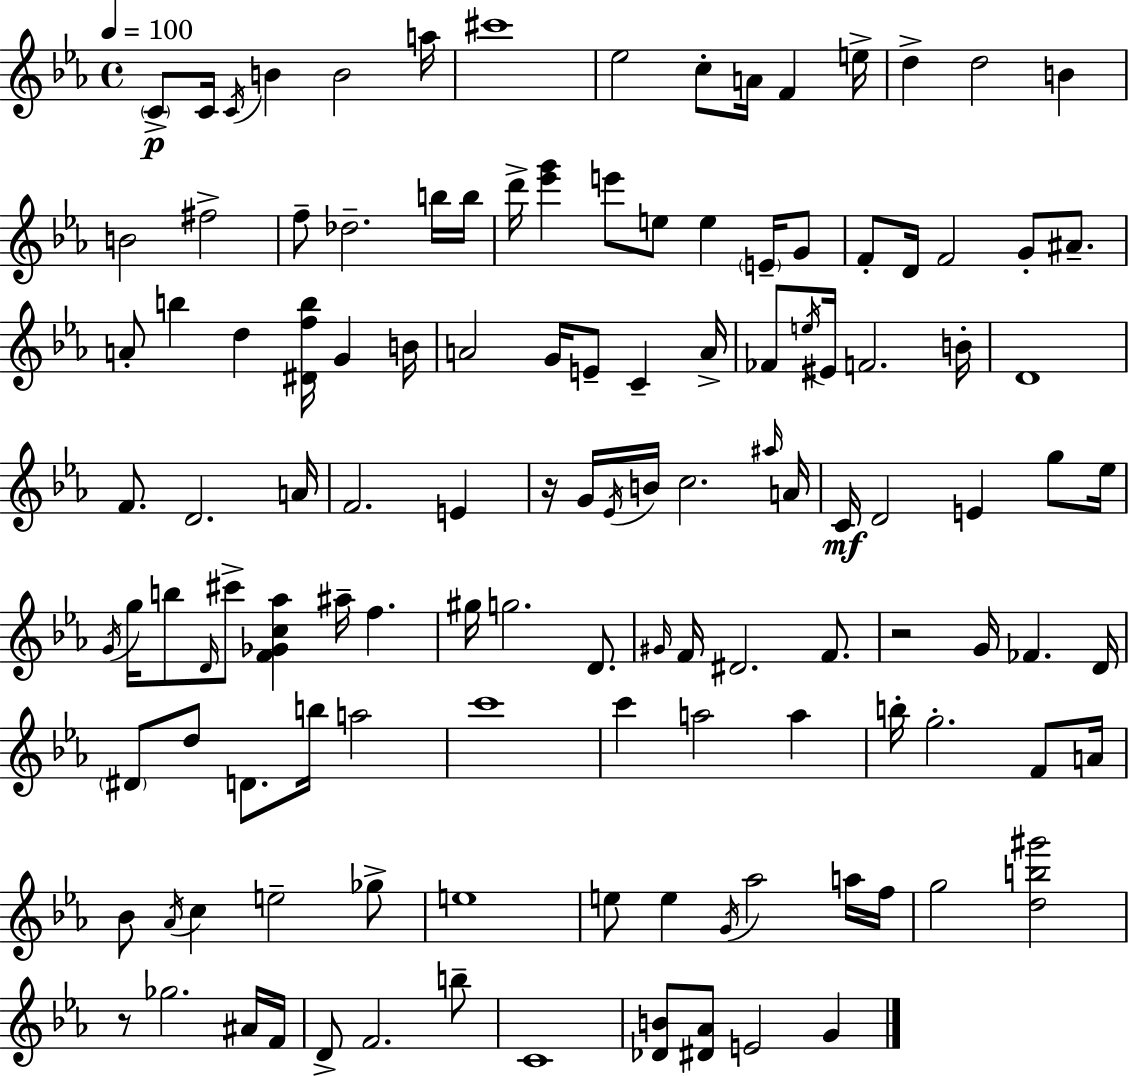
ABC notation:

X:1
T:
M:C
L:1/8
Q:1/4=100
K:Eb
!p!!accent!C C/2 {/C/2} =B2 =B4 =a/2 | ^c'8 | e4 .c =A/2 F2 !accent!=e/2 | !accent!d2 d4 =B2 |
=B4 !accent!^f4 | !tenuto!f !tenuto!_d6 =b/2 =b/2 | !accent!d'/2 [e'g']2 =e' =e =e2 !tenuto!=E/2 G | .F D/2 F4 .G !tenuto!^A3/2 |
.=A =b2 d2 [^Df=b]/2 G2 =B/2 | =A4 G/2 !tenuto!=E !tenuto!C2 !accent!=A/2 | _F {/=e/2} ^E/2 =F6 .=B/2 | D8 |
F3/2 D6 =A/2 | F6 =E2 | z/2 G/2 {/E/2} =B/2 c6 {^a/2} =A/2 | !mf!C/2 D4 =E2 g _e/2 |
{/G/2} g/2 =b {D/2} !accent!^c' [F_G=ca]2 !tenuto!^a/2 f3 | ^g/2 =g6 D3/2 | {^G/2} F/2 ^D6 F3/2 | z4 G/2 _F3 D/2 |
^D =d =D3/2 =b/2 =a4 | c'8 | c'2 =a4 =a2 | .=b/2 .g6 F =A/2 |
B {/A/2} c2 !tenuto!=e4 !accent!_g | =e8 | =e =e2 {/G/2} a4 =a/2 f/2 | g4 [d=b^g']4 |
z _g6 ^A/2 F/2 | !accent!D F6 !tenuto!=b | C8 | [_D=B] [^DA] =E4 G2 |]